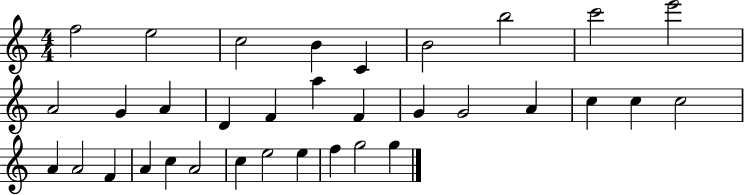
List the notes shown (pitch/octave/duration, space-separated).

F5/h E5/h C5/h B4/q C4/q B4/h B5/h C6/h E6/h A4/h G4/q A4/q D4/q F4/q A5/q F4/q G4/q G4/h A4/q C5/q C5/q C5/h A4/q A4/h F4/q A4/q C5/q A4/h C5/q E5/h E5/q F5/q G5/h G5/q